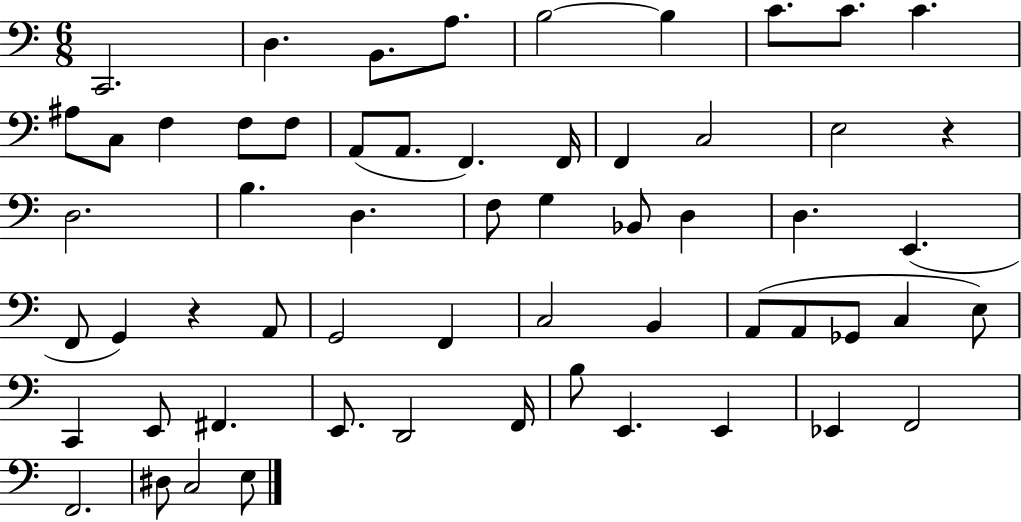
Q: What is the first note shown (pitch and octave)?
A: C2